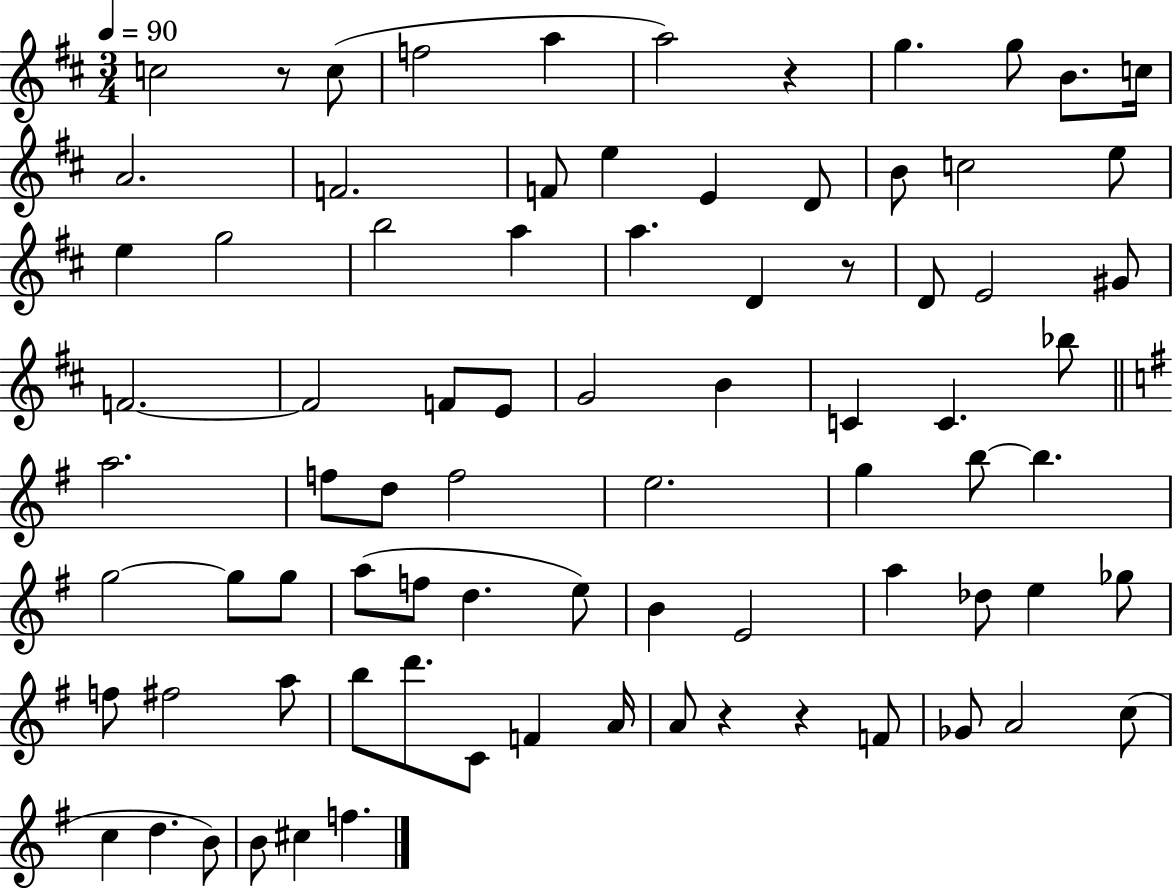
X:1
T:
M:3/4
L:1/8
Q:1/4=90
K:D
=c4 z (=c | =f4 a2 | a4) z2 | g3 g B3/2 =c/2 |
A6 | =F6 | =F e2 E2 D | B =c4 e |
e2 g4 | b4 a2 | a3 D2 z | D E4 ^G |
=F6- | =F4 =F E | G4 B2 | =C2 =C3 _b ||
K:Em
a6 | =f d =f4 | e6 | g2 b- b3 |
g4- g g | (a =f d3 e) | B2 E4 | a2 _d e2 _g |
=f ^f4 a | b d'3/2 C =F2 A/2 | A z2 z2 =F | _G A4 (c |
c2 d3 B) | B ^c2 =f3 |]